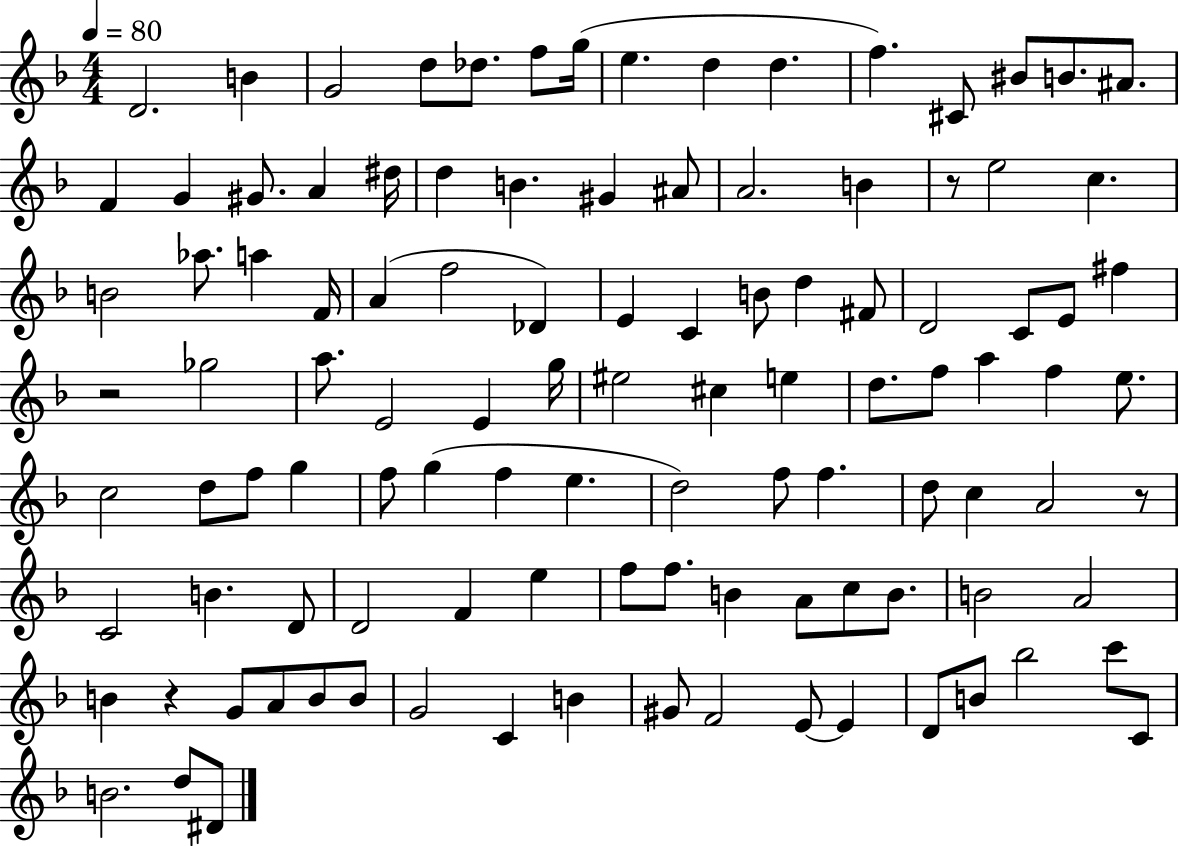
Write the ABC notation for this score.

X:1
T:
M:4/4
L:1/8
Q:1/4=80
K:F
D6 =B2 | G4 d _d3/2 f (g/2 | e3 d2 d3 | f3) ^C ^B =B3/2 ^A3/2 |
F2 G2 ^G3/2 A2 ^d/2 | d2 =B3 ^G2 ^A | A6 =B2 | z e4 c3 |
=B4 _a3/2 =a2 F/2 | (A2 f4 _D2) | E2 C2 =B d2 ^F | D4 C E ^f2 |
z4 _g4 | a3/2 E4 E2 g/2 | ^e4 ^c2 =e2 | d3/2 f a2 f2 e3/2 |
c4 d f g2 | f (g2 f2 e3 | d4) f f3 | d c2 A4 z |
C4 =B3 D | D4 F2 e2 | f f3/2 =B2 A c =B3/2 | =B4 A4 |
=B2 z2 G A =B =B | G4 C2 =B2 | ^G F4 E- E2 | D =B _b4 c' C |
=B6 d ^D |]